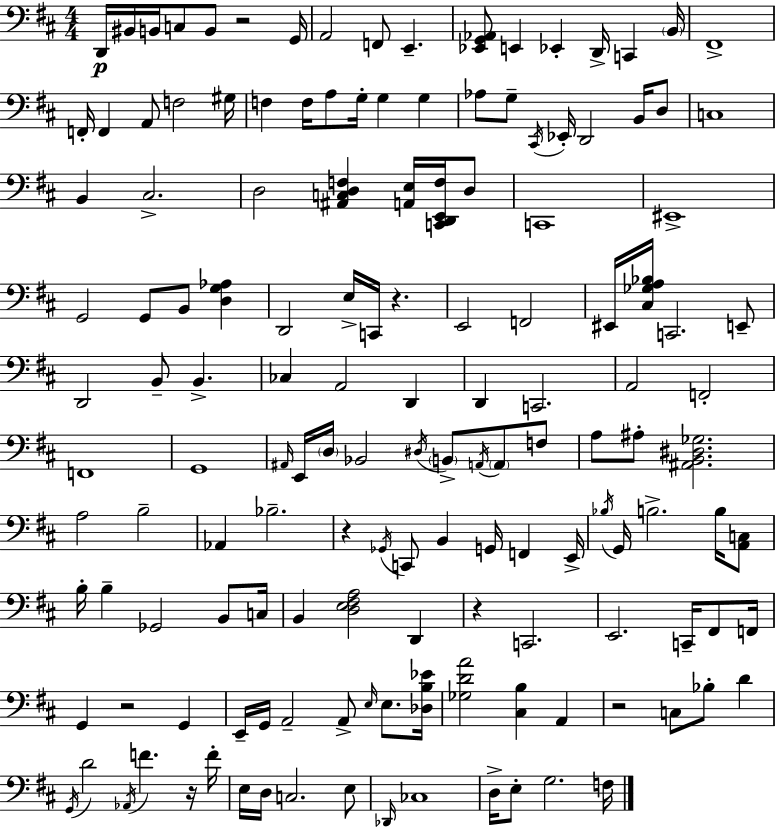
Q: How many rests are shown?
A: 7